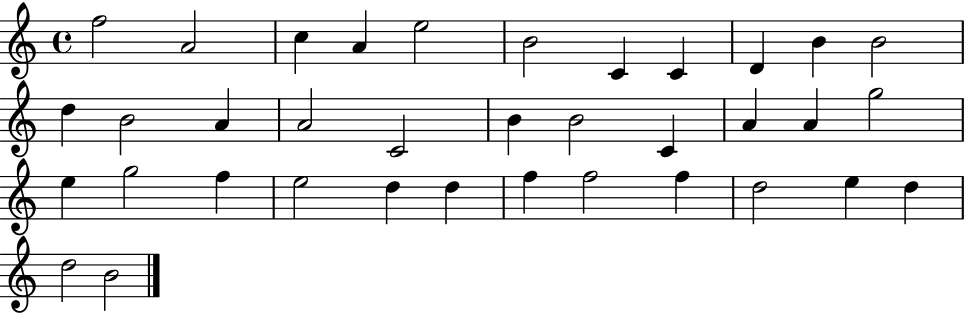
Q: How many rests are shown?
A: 0